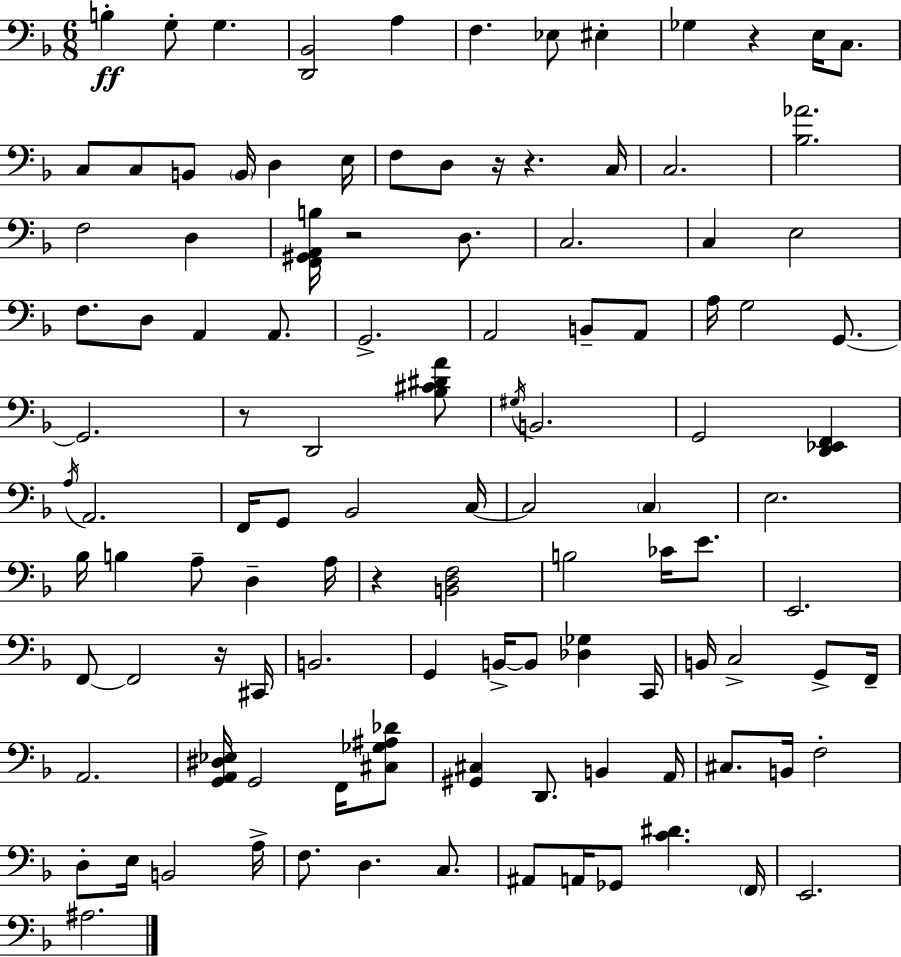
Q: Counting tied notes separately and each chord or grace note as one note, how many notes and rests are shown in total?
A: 112